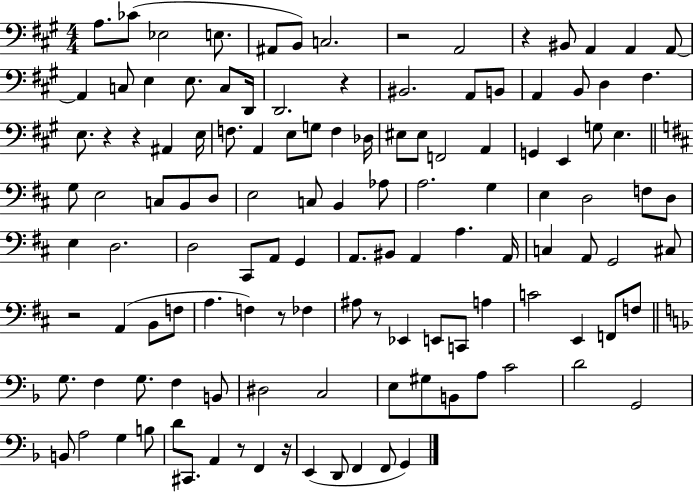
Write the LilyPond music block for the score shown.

{
  \clef bass
  \numericTimeSignature
  \time 4/4
  \key a \major
  a8. ces'8( ees2 e8. | ais,8 b,8) c2. | r2 a,2 | r4 bis,8 a,4 a,4 a,8~ | \break a,4 c8 e4 e8. c8 d,16 | d,2. r4 | bis,2. a,8 b,8 | a,4 b,8 d4 fis4. | \break e8. r4 r4 ais,4 e16 | f8. a,4 e8 g8 f4 des16 | eis8 eis8 f,2 a,4 | g,4 e,4 g8 e4. | \break \bar "||" \break \key d \major g8 e2 c8 b,8 d8 | e2 c8 b,4 aes8 | a2. g4 | e4 d2 f8 d8 | \break e4 d2. | d2 cis,8 a,8 g,4 | a,8. bis,8 a,4 a4. a,16 | c4 a,8 g,2 cis8 | \break r2 a,4( b,8 f8 | a4. f4) r8 fes4 | ais8 r8 ees,4 e,8 c,8 a4 | c'2 e,4 f,8 f8 | \break \bar "||" \break \key f \major g8. f4 g8. f4 b,8 | dis2 c2 | e8 gis8 b,8 a8 c'2 | d'2 g,2 | \break b,8 a2 g4 b8 | d'8 cis,8. a,4 r8 f,4 r16 | e,4( d,8 f,4 f,8 g,4) | \bar "|."
}